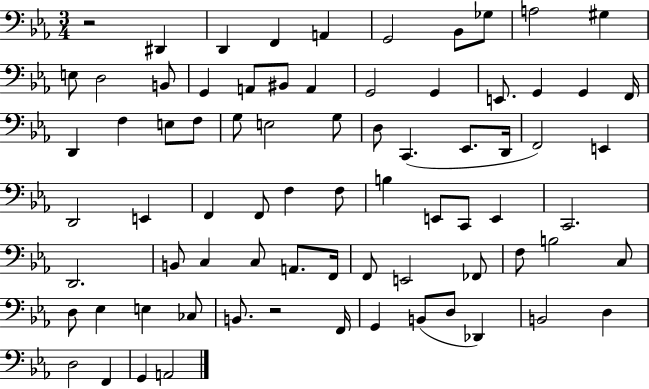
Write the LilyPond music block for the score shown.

{
  \clef bass
  \numericTimeSignature
  \time 3/4
  \key ees \major
  r2 dis,4 | d,4 f,4 a,4 | g,2 bes,8 ges8 | a2 gis4 | \break e8 d2 b,8 | g,4 a,8 bis,8 a,4 | g,2 g,4 | e,8. g,4 g,4 f,16 | \break d,4 f4 e8 f8 | g8 e2 g8 | d8 c,4.( ees,8. d,16 | f,2) e,4 | \break d,2 e,4 | f,4 f,8 f4 f8 | b4 e,8 c,8 e,4 | c,2. | \break d,2. | b,8 c4 c8 a,8. f,16 | f,8 e,2 fes,8 | f8 b2 c8 | \break d8 ees4 e4 ces8 | b,8. r2 f,16 | g,4 b,8( d8 des,4) | b,2 d4 | \break d2 f,4 | g,4 a,2 | \bar "|."
}